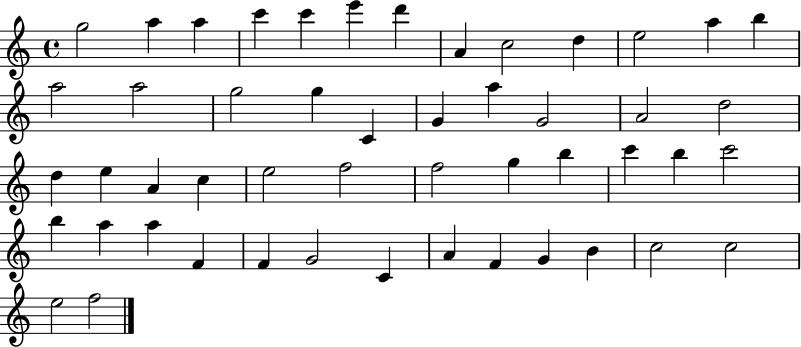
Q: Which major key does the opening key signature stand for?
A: C major